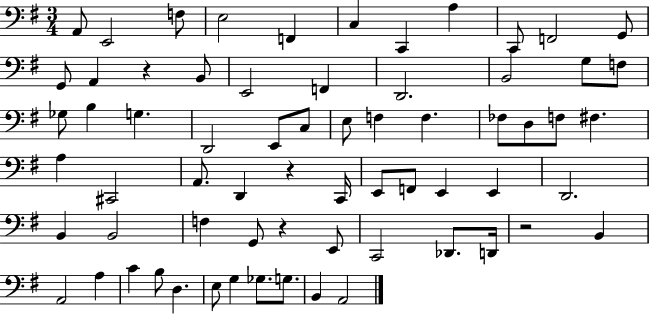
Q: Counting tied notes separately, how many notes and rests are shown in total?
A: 67